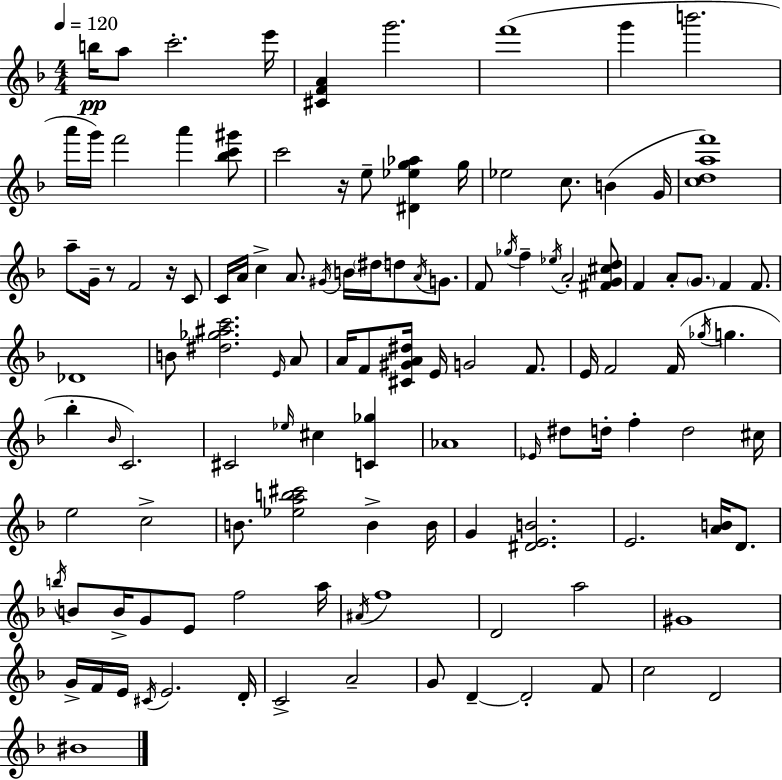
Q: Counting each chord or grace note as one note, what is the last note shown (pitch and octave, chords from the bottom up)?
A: B#4